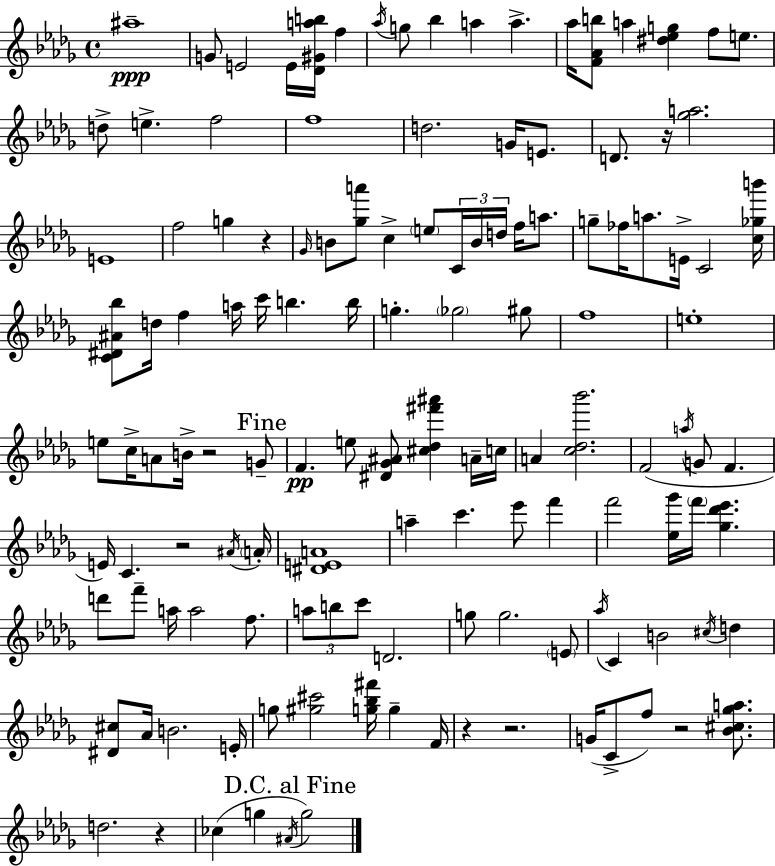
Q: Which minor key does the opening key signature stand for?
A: Bb minor